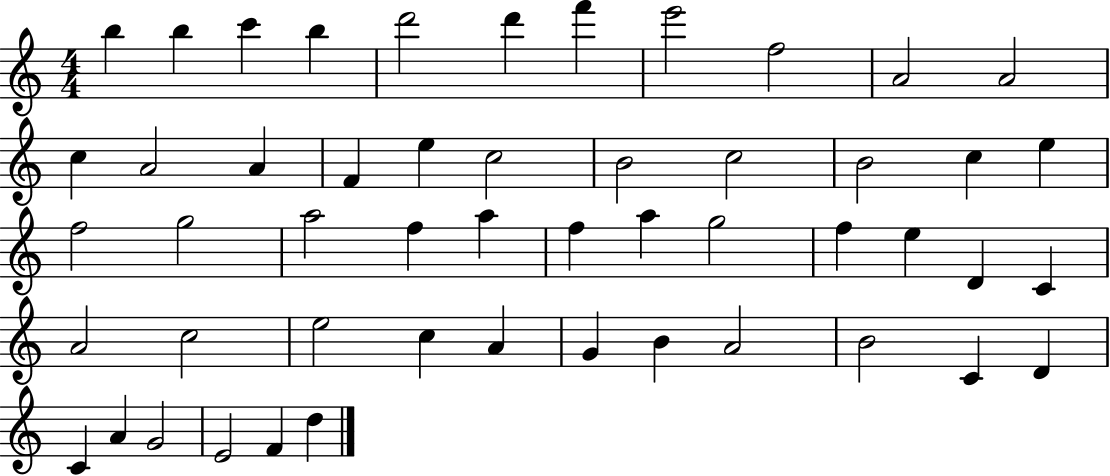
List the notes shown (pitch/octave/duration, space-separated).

B5/q B5/q C6/q B5/q D6/h D6/q F6/q E6/h F5/h A4/h A4/h C5/q A4/h A4/q F4/q E5/q C5/h B4/h C5/h B4/h C5/q E5/q F5/h G5/h A5/h F5/q A5/q F5/q A5/q G5/h F5/q E5/q D4/q C4/q A4/h C5/h E5/h C5/q A4/q G4/q B4/q A4/h B4/h C4/q D4/q C4/q A4/q G4/h E4/h F4/q D5/q